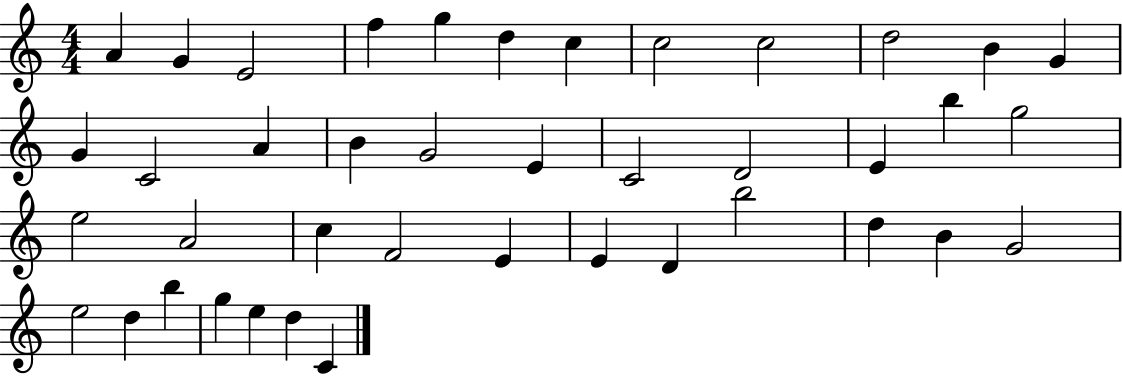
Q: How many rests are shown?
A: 0